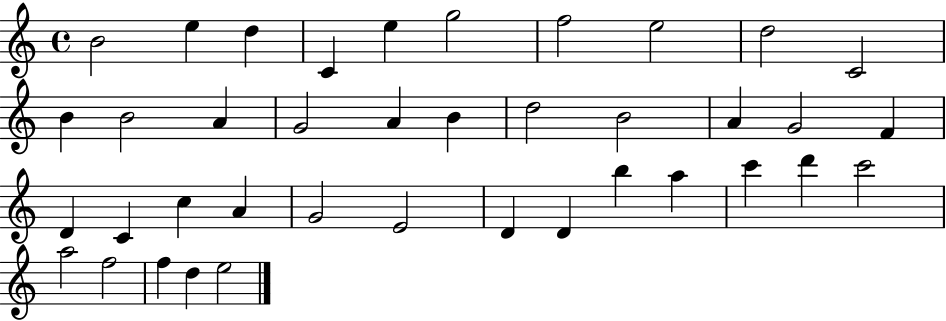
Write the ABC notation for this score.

X:1
T:
M:C
L:1/8
K:C
B4 e2 d2 | C2 e2 g4 | f4 e4 | d4 C4 |
B2 B4 A2 | G4 A2 B2 | d4 B4 | A2 G4 F2 |
D2 C2 c2 A2 | G4 E4 | D2 D2 b2 a2 | c'2 d'2 c'4 |
a4 f4 | f2 d2 e4 |]